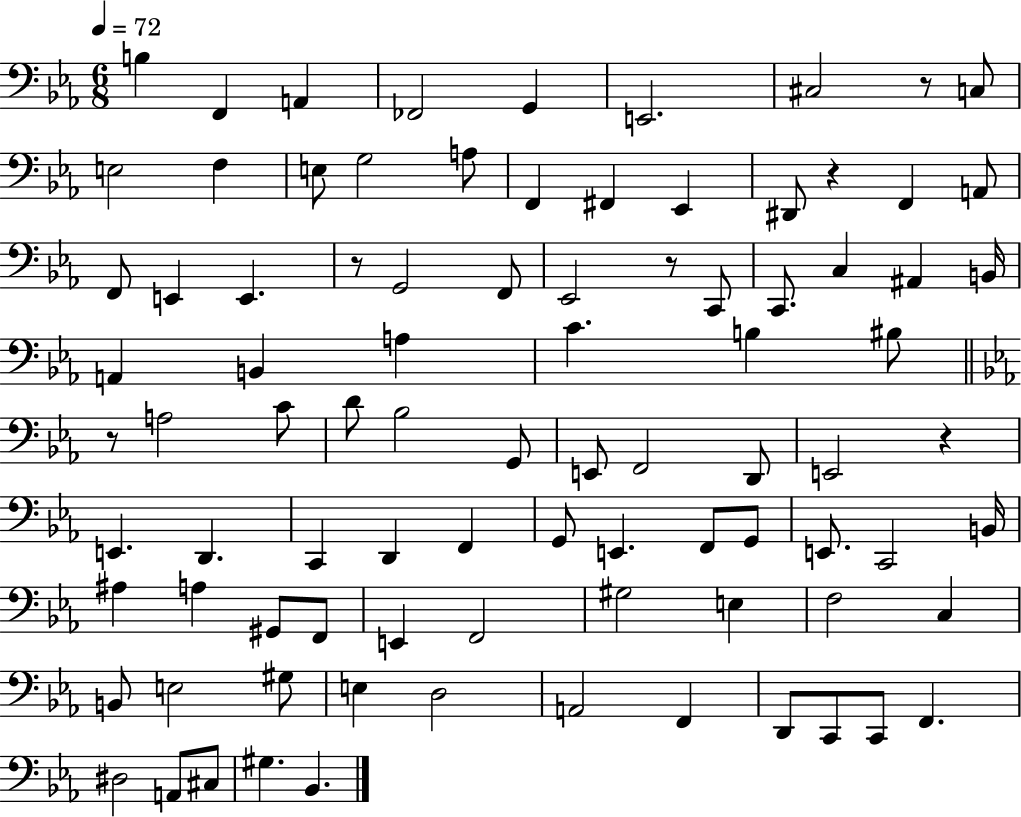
B3/q F2/q A2/q Fb2/h G2/q E2/h. C#3/h R/e C3/e E3/h F3/q E3/e G3/h A3/e F2/q F#2/q Eb2/q D#2/e R/q F2/q A2/e F2/e E2/q E2/q. R/e G2/h F2/e Eb2/h R/e C2/e C2/e. C3/q A#2/q B2/s A2/q B2/q A3/q C4/q. B3/q B#3/e R/e A3/h C4/e D4/e Bb3/h G2/e E2/e F2/h D2/e E2/h R/q E2/q. D2/q. C2/q D2/q F2/q G2/e E2/q. F2/e G2/e E2/e. C2/h B2/s A#3/q A3/q G#2/e F2/e E2/q F2/h G#3/h E3/q F3/h C3/q B2/e E3/h G#3/e E3/q D3/h A2/h F2/q D2/e C2/e C2/e F2/q. D#3/h A2/e C#3/e G#3/q. Bb2/q.